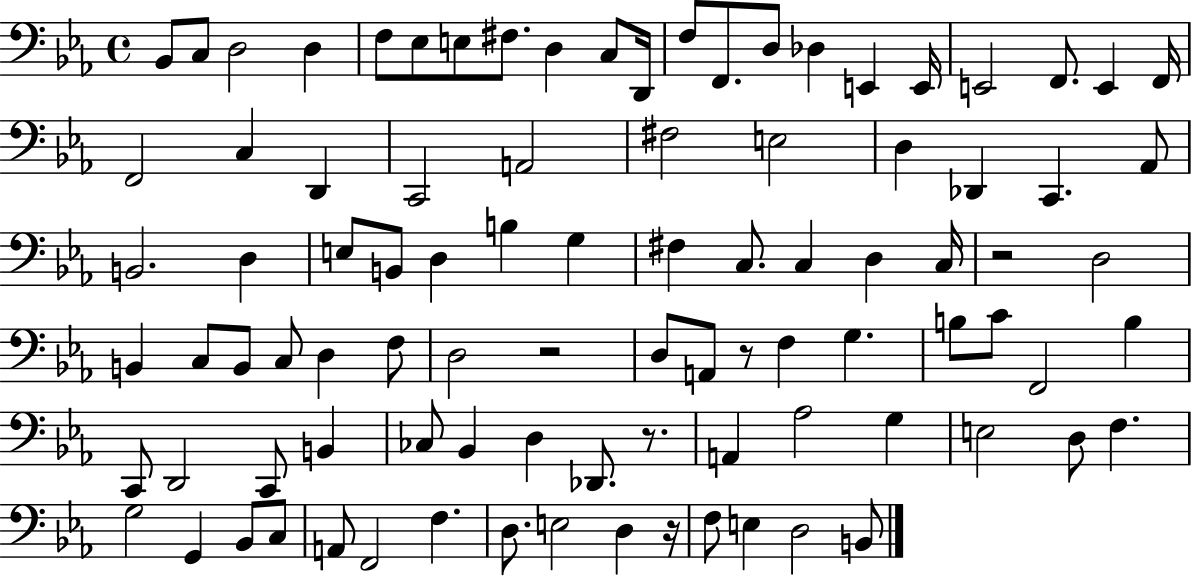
X:1
T:
M:C
L:1/8
K:Eb clef=bass
B,, C, D,4 D,2 | F, E, =E, ^F,3/2 D,2 C, D,,/2 | F, F,,3/2 D, _D,2 =E,,2 =E,,/2 | =E,,4 F,,3/2 =E,,2 F,,/2 |
F,,4 C,2 D,,2 | C,,4 =A,,4 | ^F,4 =E,4 | D,2 _D,,2 C,,3 A,, |
=B,,6 D,2 | =E, =B,, D,2 =B,2 G,2 | ^F,2 C,3/2 C,2 D,2 C,/2 | z4 D,4 |
=B,,2 C, =B,, C, D,2 F, | D,4 z4 | D, =A,, z F,2 G,3 | =B, C F,,4 =B,2 |
C,, D,,4 C,, =B,,2 | _C, B,,2 D,2 _D,,3/2 z3/2 | =A,,2 _A,4 G,2 | =E,4 D, F,3 |
G,4 G,,2 B,, C, | =A,, F,,4 F,3 | D,3/2 =E,4 D,2 z/2 | F, =E,2 D,4 =B,, |]